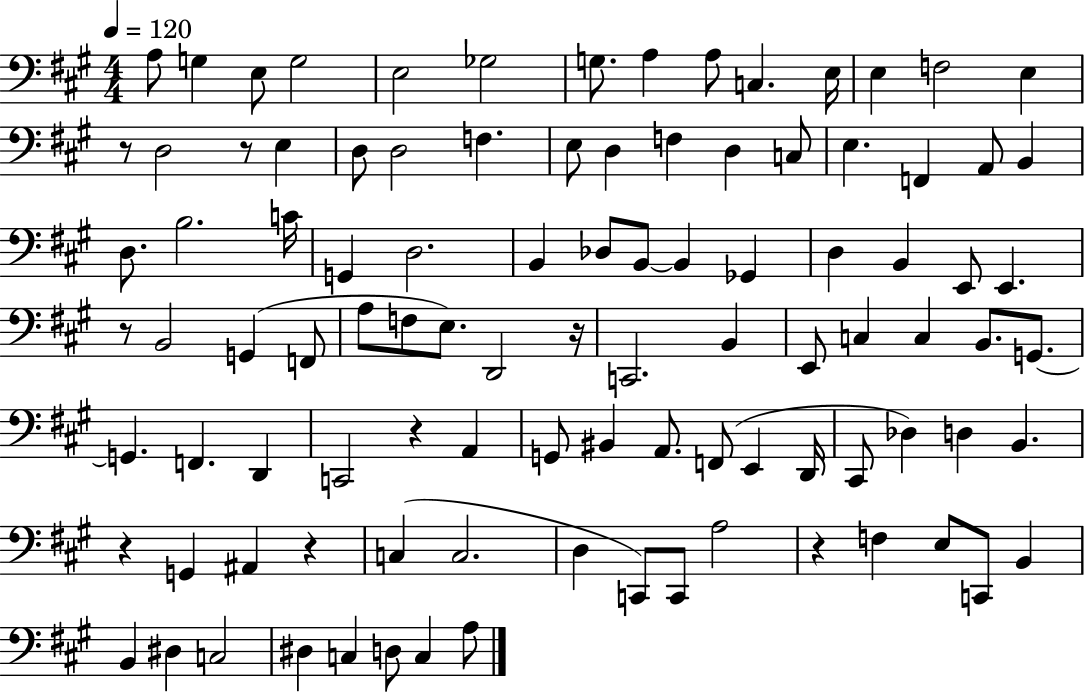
X:1
T:
M:4/4
L:1/8
Q:1/4=120
K:A clef=bass
A, =G,2 E, =G,4 | E,4 _G,4 | =G,3/2 A,2 A, =C,3 E,/2 | E,2 =F,4 E,2 |
z D,4 z E,2 | D, D,4 =F,3 | E, D,2 =F,2 D,2 =C, | E,3 =F,,2 A,, B,,2 |
D,3/2 B,6 =C/2 | =G,,2 D,6 | B,,2 _D, B,,- B,,2 _G,,2 | D,2 B,,2 E,, E,,3 |
z B,,4 (=G,,2 =F,, | A, =F, E,3/2) D,,4 z/2 | =C,,6 B,,2 | E,, =C,2 =C,2 B,,3/2 =G,,3/2- |
=G,,3 =F,,3 D,,2 | =C,,4 z2 A,,2 | =G,, ^B,,2 A,,3/2 (=F,, E,,2 D,,/2 | C,, _D,2) =D,2 B,,3 |
z2 =G,,2 ^A,,2 z2 | (=C,2 =C,6 | D,2 =C,,) =C,, A,4 | z2 =F,2 E, =C,, B,,2 |
B,,2 ^D,2 =C,4 | ^D,2 =C,2 =D, =C,2 A, |]